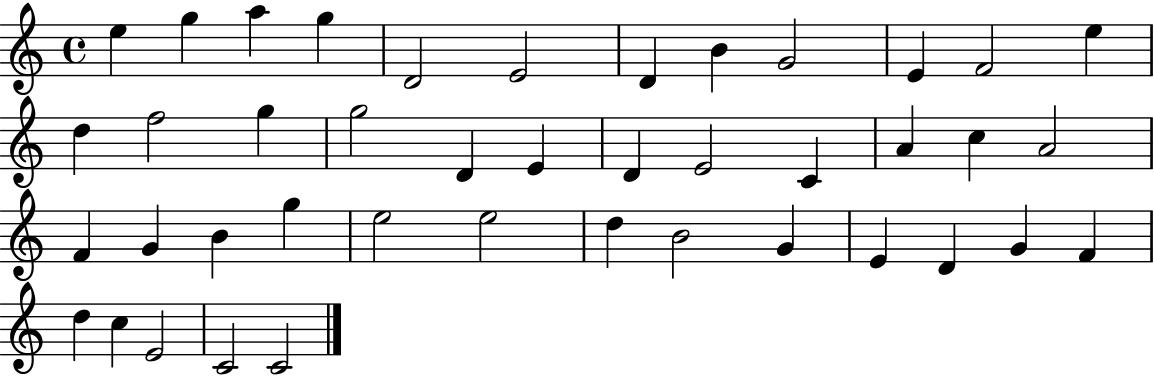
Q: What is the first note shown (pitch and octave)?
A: E5